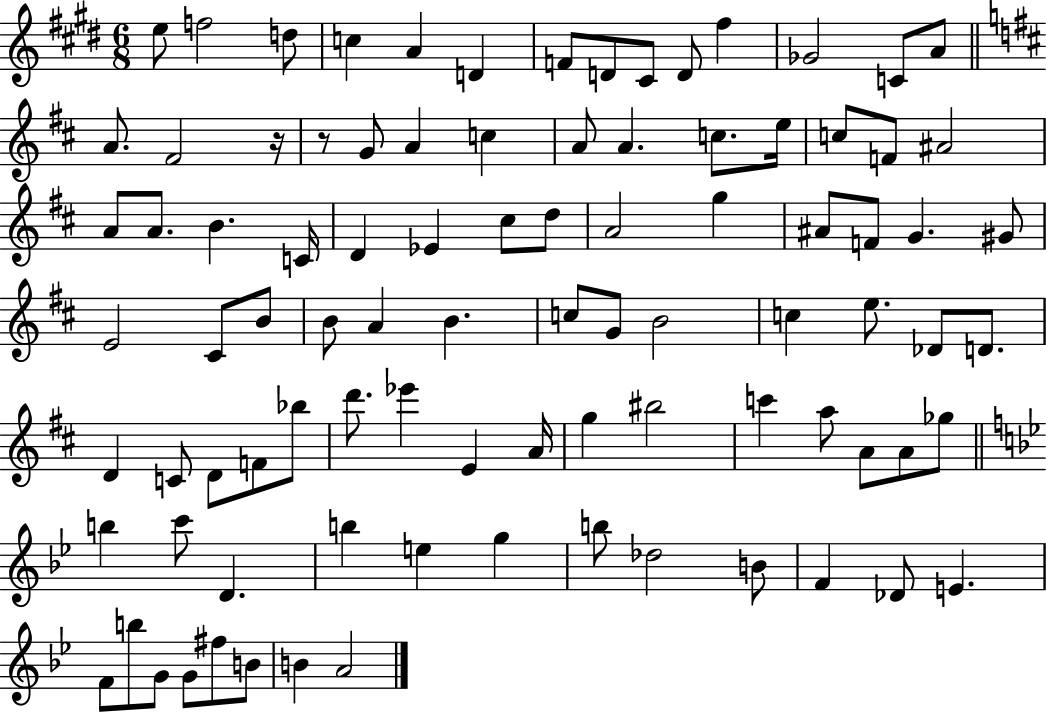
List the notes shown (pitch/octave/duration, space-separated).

E5/e F5/h D5/e C5/q A4/q D4/q F4/e D4/e C#4/e D4/e F#5/q Gb4/h C4/e A4/e A4/e. F#4/h R/s R/e G4/e A4/q C5/q A4/e A4/q. C5/e. E5/s C5/e F4/e A#4/h A4/e A4/e. B4/q. C4/s D4/q Eb4/q C#5/e D5/e A4/h G5/q A#4/e F4/e G4/q. G#4/e E4/h C#4/e B4/e B4/e A4/q B4/q. C5/e G4/e B4/h C5/q E5/e. Db4/e D4/e. D4/q C4/e D4/e F4/e Bb5/e D6/e. Eb6/q E4/q A4/s G5/q B#5/h C6/q A5/e A4/e A4/e Gb5/e B5/q C6/e D4/q. B5/q E5/q G5/q B5/e Db5/h B4/e F4/q Db4/e E4/q. F4/e B5/e G4/e G4/e F#5/e B4/e B4/q A4/h